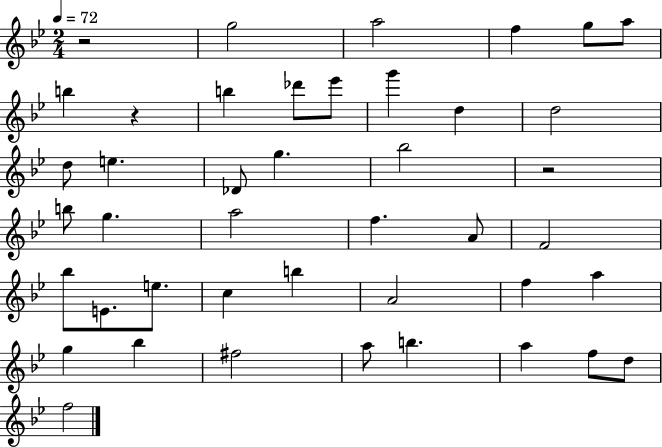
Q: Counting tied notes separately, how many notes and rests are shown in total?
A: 43